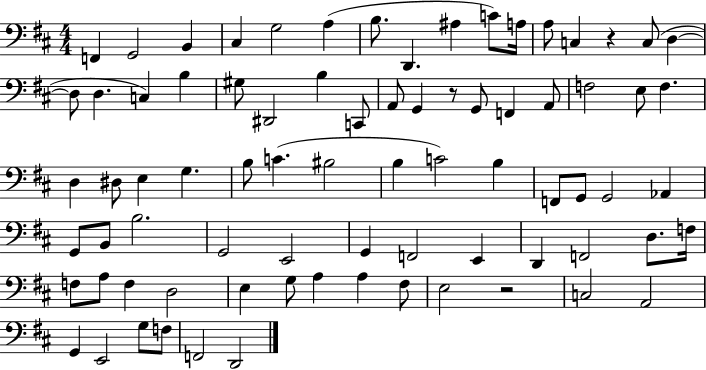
F2/q G2/h B2/q C#3/q G3/h A3/q B3/e. D2/q. A#3/q C4/e A3/s A3/e C3/q R/q C3/e D3/q D3/e D3/q. C3/q B3/q G#3/e D#2/h B3/q C2/e A2/e G2/q R/e G2/e F2/q A2/e F3/h E3/e F3/q. D3/q D#3/e E3/q G3/q. B3/e C4/q. B#3/h B3/q C4/h B3/q F2/e G2/e G2/h Ab2/q G2/e B2/e B3/h. G2/h E2/h G2/q F2/h E2/q D2/q F2/h D3/e. F3/s F3/e A3/e F3/q D3/h E3/q G3/e A3/q A3/q F#3/e E3/h R/h C3/h A2/h G2/q E2/h G3/e F3/e F2/h D2/h